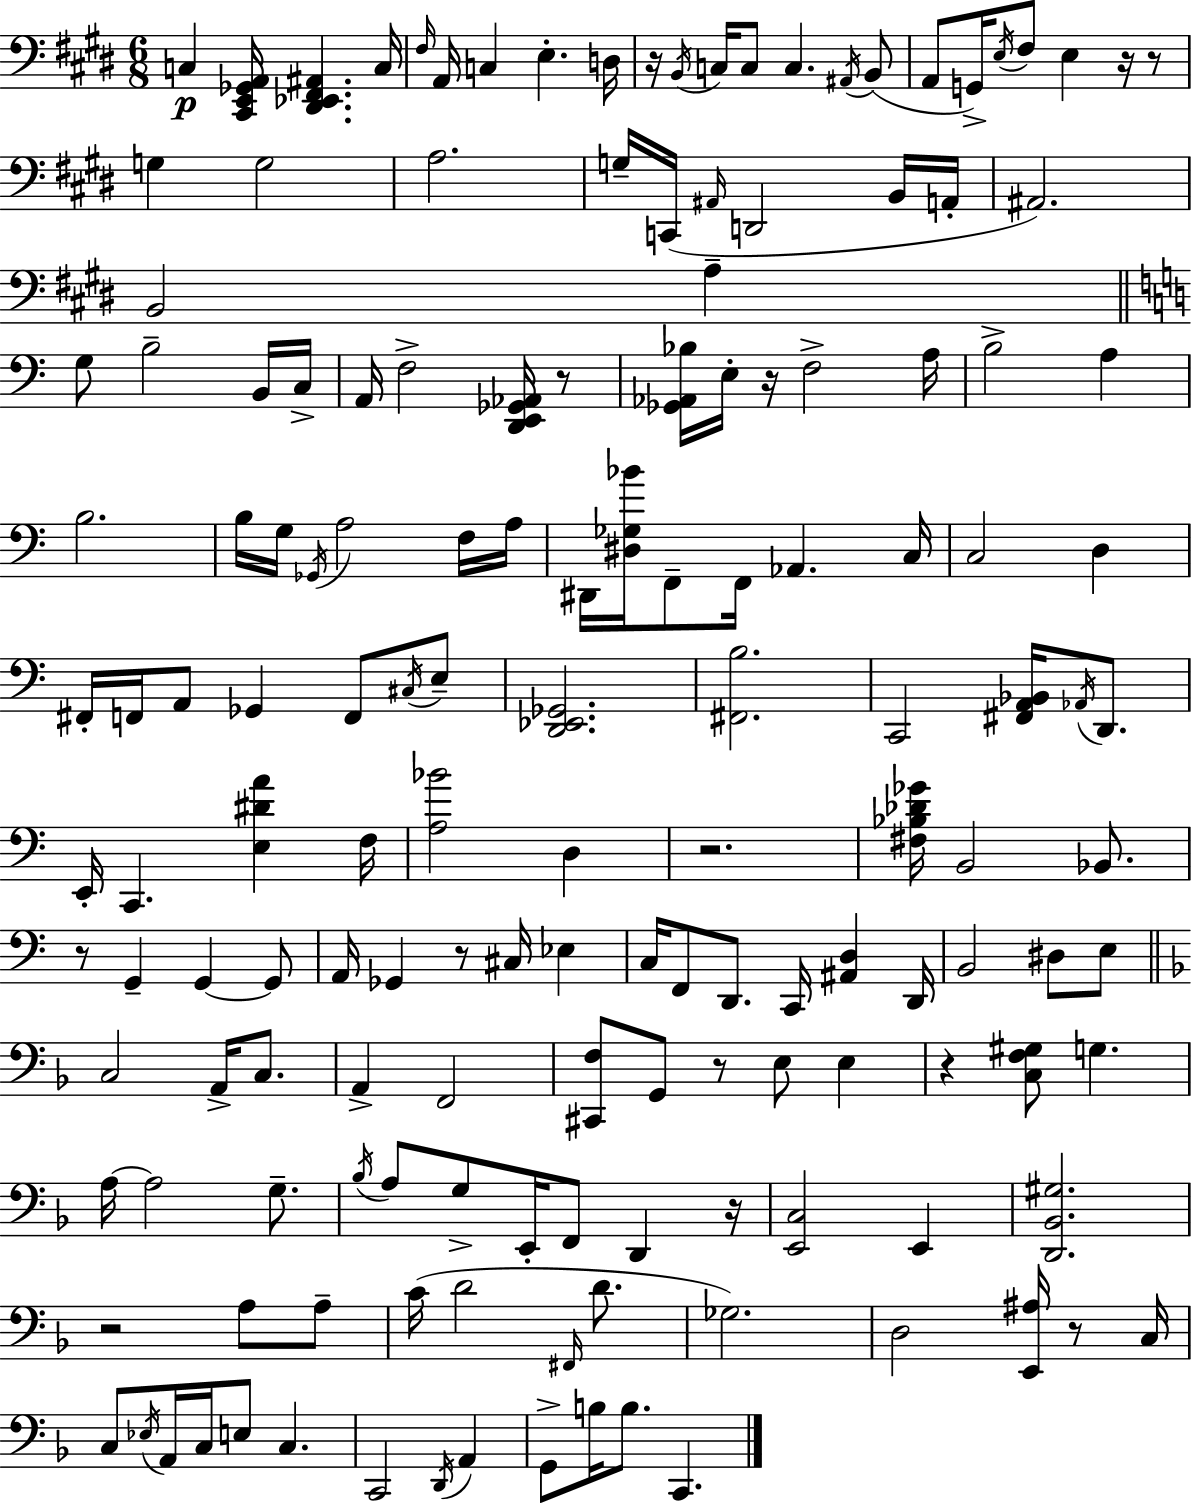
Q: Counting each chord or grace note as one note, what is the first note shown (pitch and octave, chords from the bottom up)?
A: C3